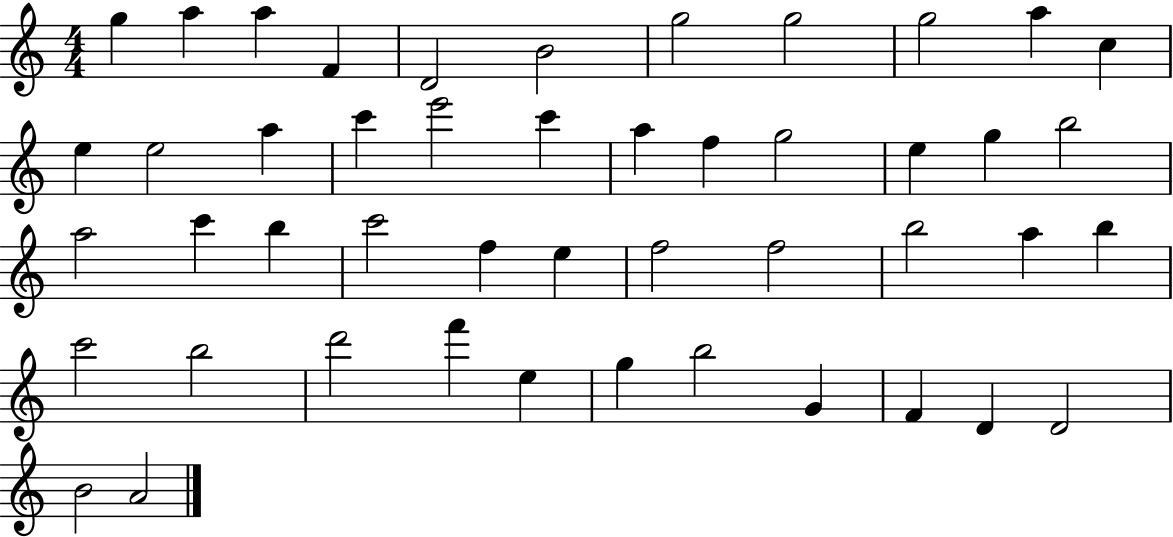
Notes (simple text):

G5/q A5/q A5/q F4/q D4/h B4/h G5/h G5/h G5/h A5/q C5/q E5/q E5/h A5/q C6/q E6/h C6/q A5/q F5/q G5/h E5/q G5/q B5/h A5/h C6/q B5/q C6/h F5/q E5/q F5/h F5/h B5/h A5/q B5/q C6/h B5/h D6/h F6/q E5/q G5/q B5/h G4/q F4/q D4/q D4/h B4/h A4/h